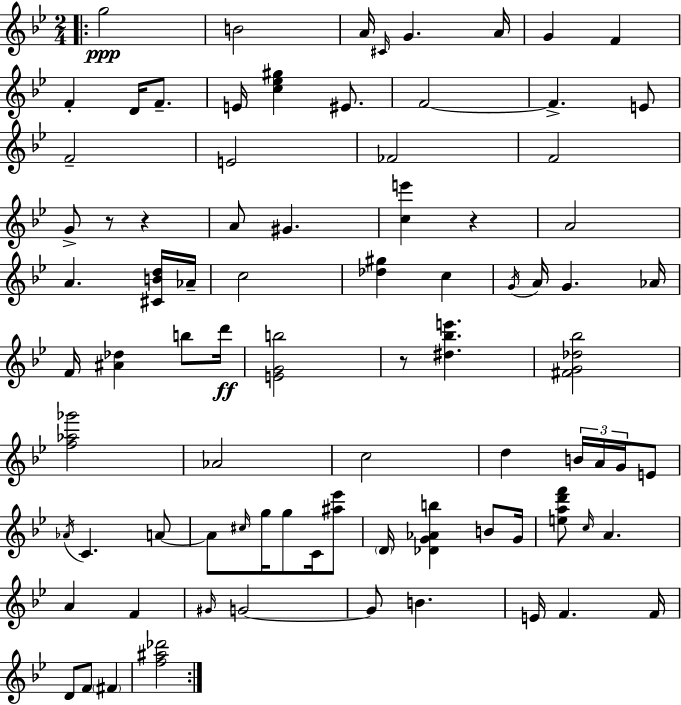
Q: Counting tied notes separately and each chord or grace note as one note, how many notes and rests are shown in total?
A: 84